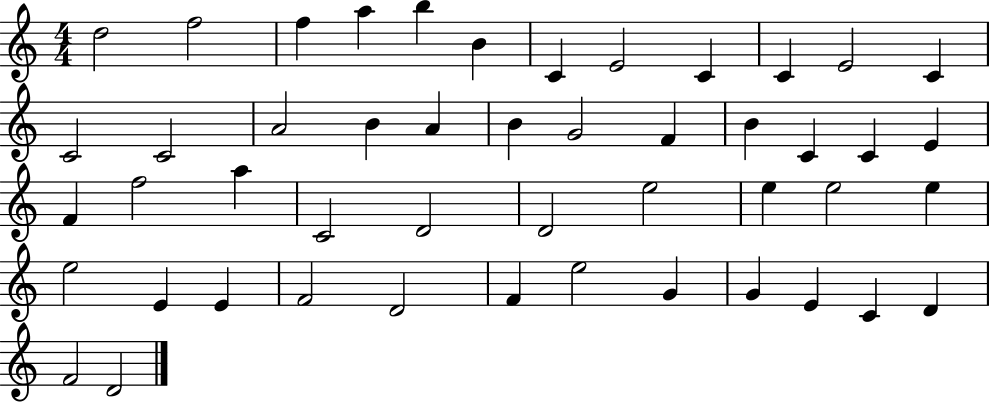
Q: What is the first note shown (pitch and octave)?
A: D5